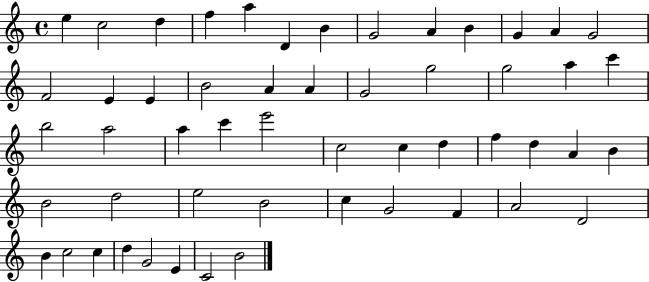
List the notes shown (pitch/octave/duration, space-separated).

E5/q C5/h D5/q F5/q A5/q D4/q B4/q G4/h A4/q B4/q G4/q A4/q G4/h F4/h E4/q E4/q B4/h A4/q A4/q G4/h G5/h G5/h A5/q C6/q B5/h A5/h A5/q C6/q E6/h C5/h C5/q D5/q F5/q D5/q A4/q B4/q B4/h D5/h E5/h B4/h C5/q G4/h F4/q A4/h D4/h B4/q C5/h C5/q D5/q G4/h E4/q C4/h B4/h